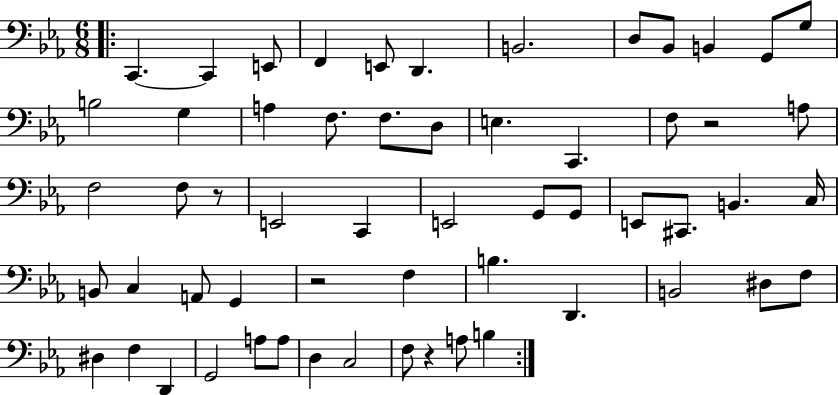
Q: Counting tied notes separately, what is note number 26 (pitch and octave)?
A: C2